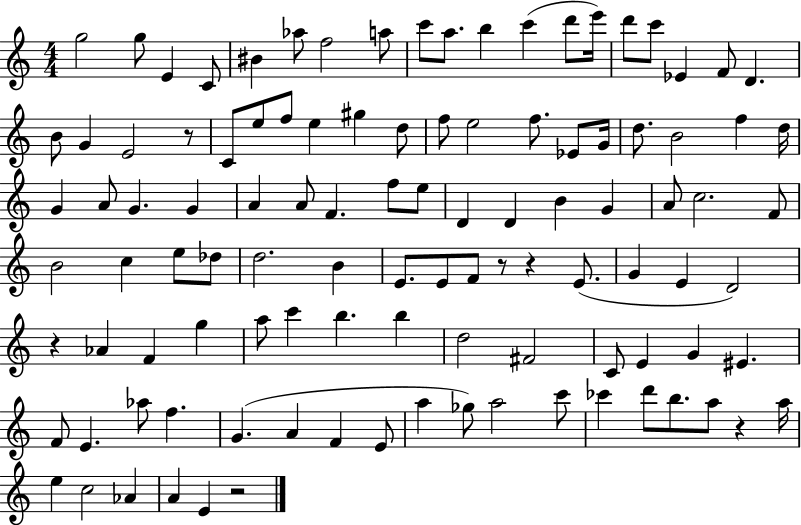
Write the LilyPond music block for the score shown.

{
  \clef treble
  \numericTimeSignature
  \time 4/4
  \key c \major
  g''2 g''8 e'4 c'8 | bis'4 aes''8 f''2 a''8 | c'''8 a''8. b''4 c'''4( d'''8 e'''16) | d'''8 c'''8 ees'4 f'8 d'4. | \break b'8 g'4 e'2 r8 | c'8 e''8 f''8 e''4 gis''4 d''8 | f''8 e''2 f''8. ees'8 g'16 | d''8. b'2 f''4 d''16 | \break g'4 a'8 g'4. g'4 | a'4 a'8 f'4. f''8 e''8 | d'4 d'4 b'4 g'4 | a'8 c''2. f'8 | \break b'2 c''4 e''8 des''8 | d''2. b'4 | e'8. e'8 f'8 r8 r4 e'8.( | g'4 e'4 d'2) | \break r4 aes'4 f'4 g''4 | a''8 c'''4 b''4. b''4 | d''2 fis'2 | c'8 e'4 g'4 eis'4. | \break f'8 e'4. aes''8 f''4. | g'4.( a'4 f'4 e'8 | a''4 ges''8) a''2 c'''8 | ces'''4 d'''8 b''8. a''8 r4 a''16 | \break e''4 c''2 aes'4 | a'4 e'4 r2 | \bar "|."
}